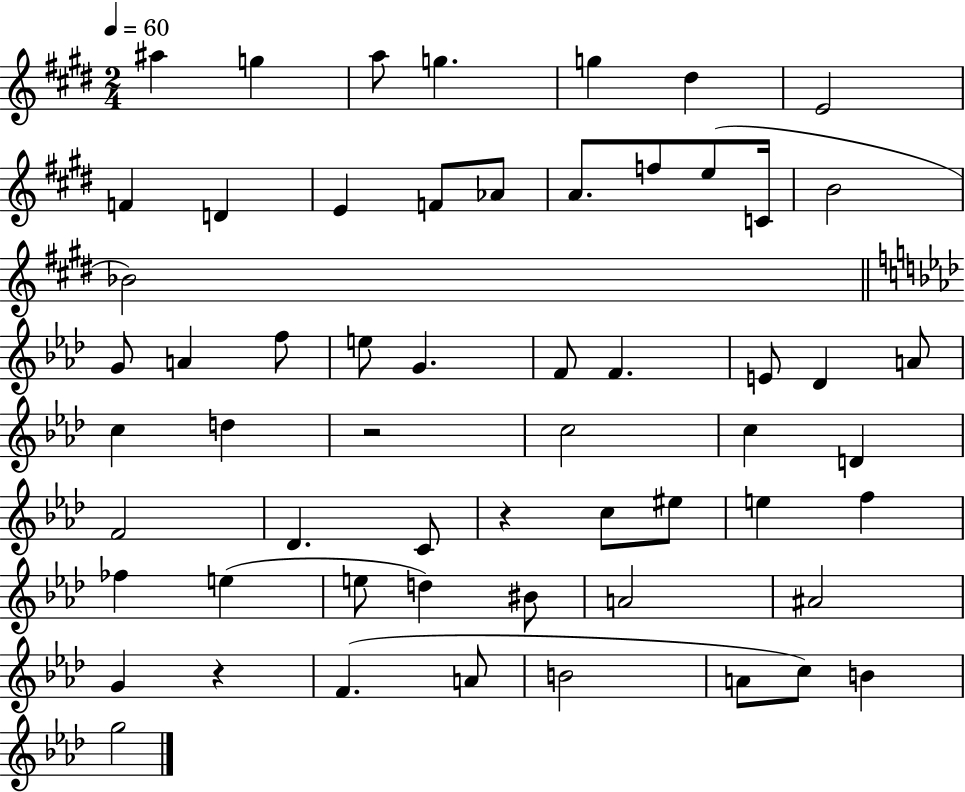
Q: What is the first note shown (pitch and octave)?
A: A#5